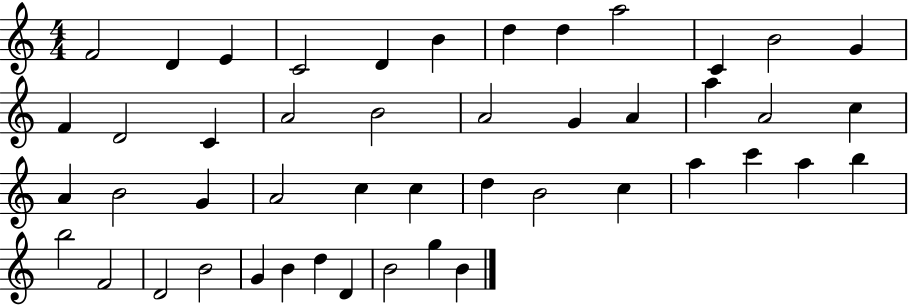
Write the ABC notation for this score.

X:1
T:
M:4/4
L:1/8
K:C
F4 D2 E2 | C4 D2 B2 | d2 d2 a4 | C2 B4 G2 |
F2 D4 C2 | A4 B4 | A4 G2 A2 | a2 A4 c2 |
A2 B4 G2 | A4 c2 c2 | d2 B4 c2 | a2 c'2 a2 b2 |
b4 F4 | D4 B4 | G2 B2 d2 D2 | B4 g2 B2 |]